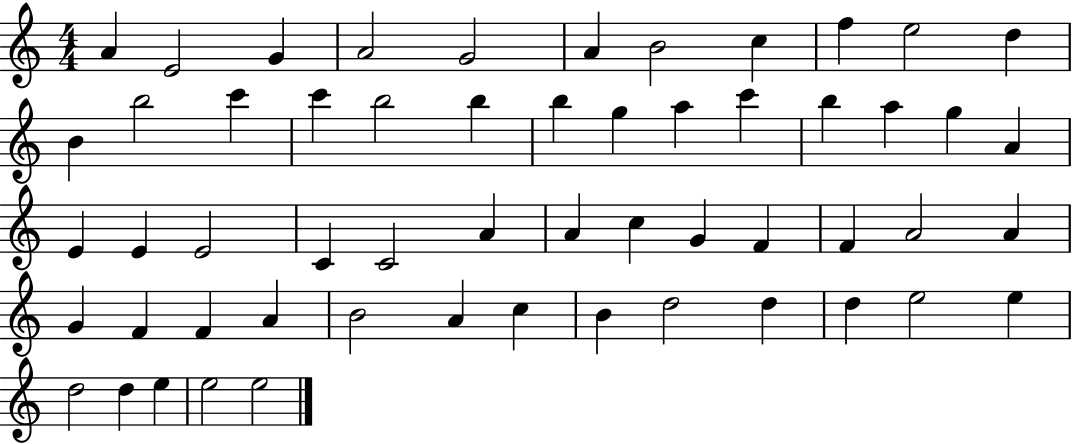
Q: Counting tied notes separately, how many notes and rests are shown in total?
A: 56